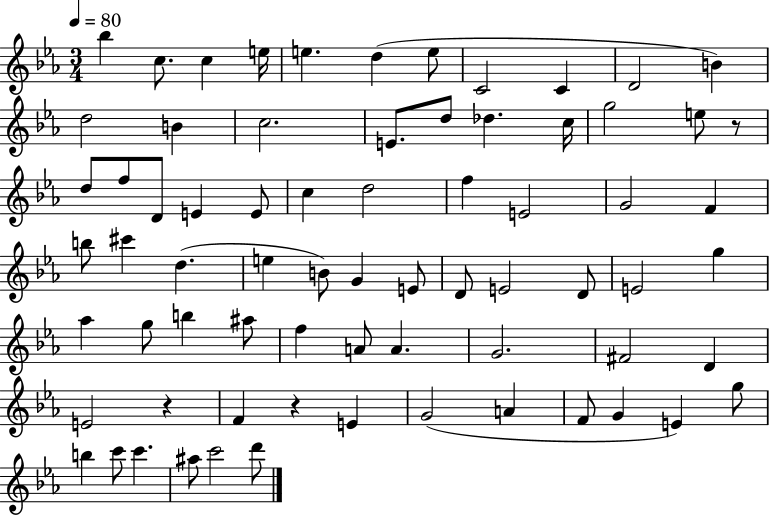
X:1
T:
M:3/4
L:1/8
Q:1/4=80
K:Eb
b2 c3/2 c2 =e/2 | =e3 (d2 =e | C4 C2 | D4 =B2) |
d4 =B2 | c6 | =E3/2 d _d3 c/2 | g4 =e z |
d f D =E2 =E | c2 d4 | f2 =E4 | G4 F2 |
=b ^c'2 (d3 | =e2 =B) G2 =E | D =E4 D | =E4 g2 |
a2 g =b2 ^a | f2 =A =A3 | G6 | ^F4 D2 |
=E4 z2 | F2 z2 =E2 | (G4 =A2 | F G2 =E2) g |
=b2 c' c'3 | ^a c'4 d' |]